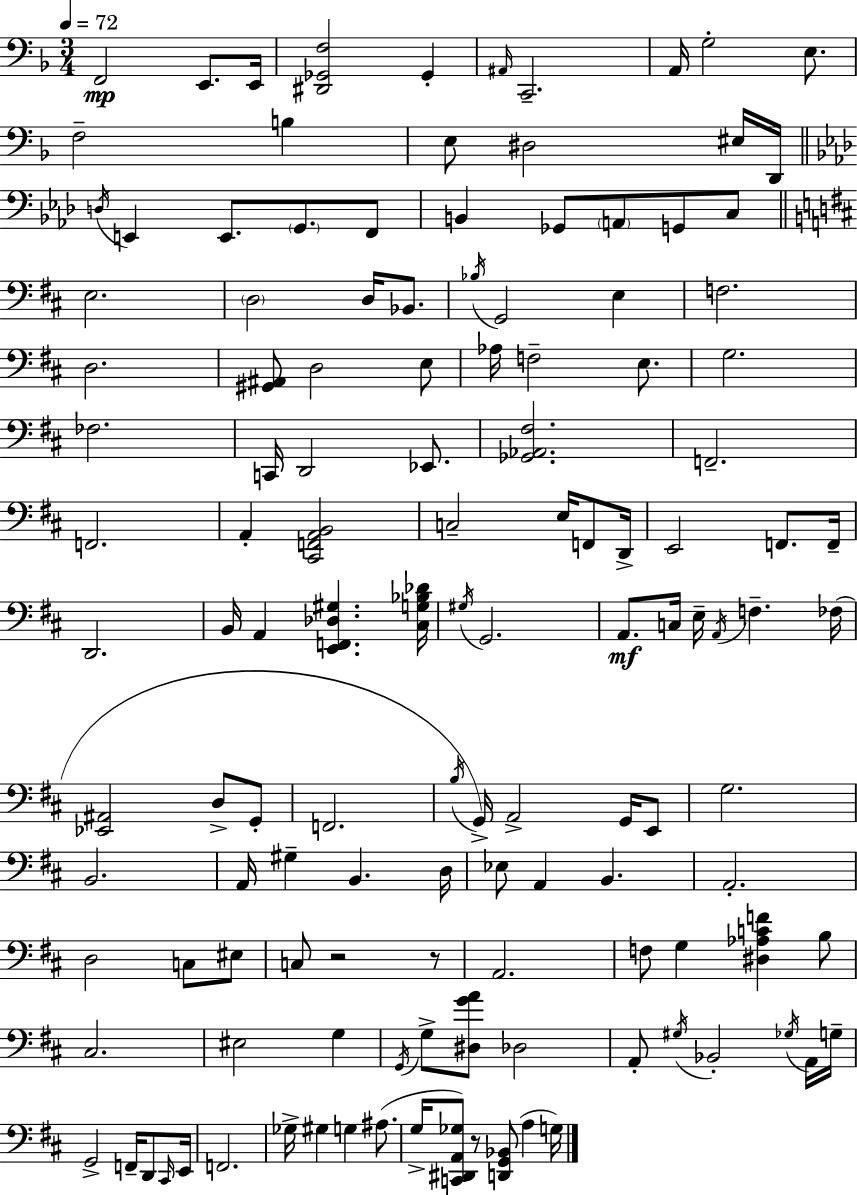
F2/h E2/e. E2/s [D#2,Gb2,F3]/h Gb2/q {A#2/s} C2/h. A2/s G3/h E3/e. F3/h B3/q E3/e D#3/h E#3/s D2/s {D3/s} E2/q E2/e. G2/e. F2/e B2/q Gb2/e A2/e G2/e C3/e E3/h. D3/h D3/s Bb2/e. {Bb3/s} G2/h E3/q F3/h. D3/h. [G#2,A#2]/e D3/h E3/e Ab3/s F3/h E3/e. G3/h. Fb3/h. C2/s D2/h Eb2/e. [Gb2,Ab2,F#3]/h. F2/h. F2/h. A2/q [C#2,F2,A2,B2]/h C3/h E3/s F2/e D2/s E2/h F2/e. F2/s D2/h. B2/s A2/q [E2,F2,Db3,G#3]/q. [C#3,G3,Bb3,Db4]/s {G#3/s} G2/h. A2/e. C3/s E3/s {A2/s} F3/q. Fb3/s [Eb2,A#2]/h D3/e G2/e F2/h. {B3/s} G2/s A2/h G2/s E2/e G3/h. B2/h. A2/s G#3/q B2/q. D3/s Eb3/e A2/q B2/q. A2/h. D3/h C3/e E#3/e C3/e R/h R/e A2/h. F3/e G3/q [D#3,Ab3,C4,F4]/q B3/e C#3/h. E#3/h G3/q {G2/s} G3/e [D#3,G4,A4]/e Db3/h A2/e {G#3/s} Bb2/h {Gb3/s} A2/s G3/s G2/h F2/s D2/e {C#2/s} E2/s F2/h. Gb3/s G#3/q G3/q A#3/e. G3/s [C2,D#2,A2,Gb3]/e R/e [D2,G2,Bb2]/e A3/q G3/s